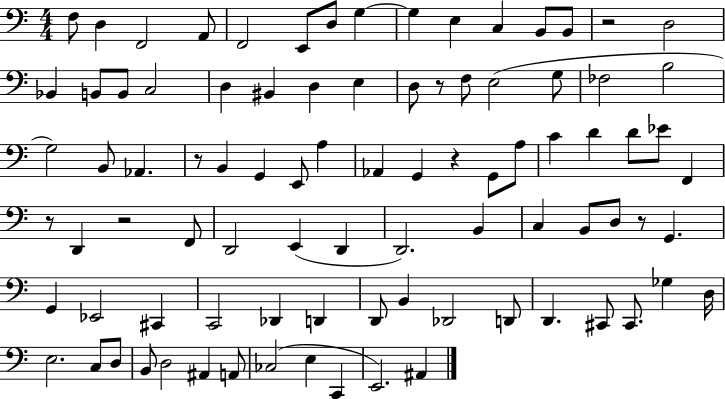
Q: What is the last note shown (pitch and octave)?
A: A#2